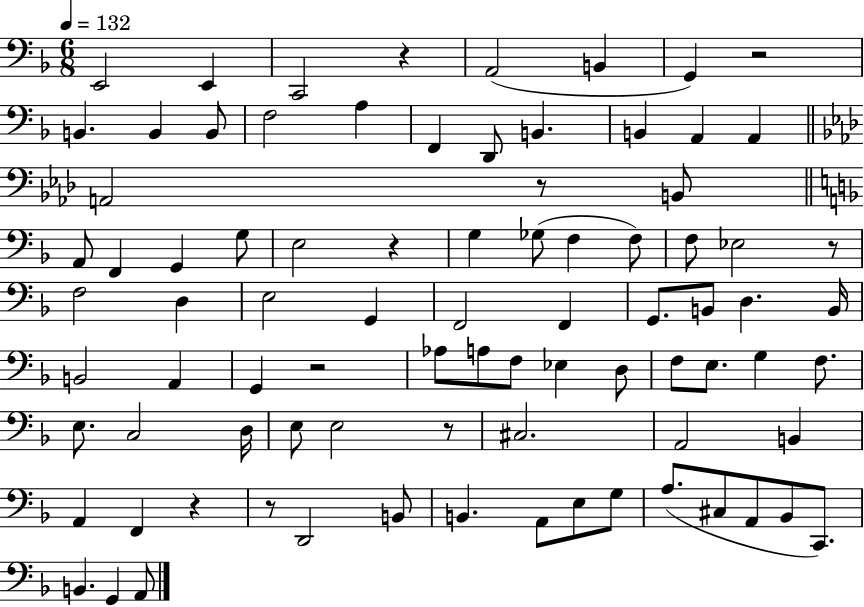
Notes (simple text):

E2/h E2/q C2/h R/q A2/h B2/q G2/q R/h B2/q. B2/q B2/e F3/h A3/q F2/q D2/e B2/q. B2/q A2/q A2/q A2/h R/e B2/e A2/e F2/q G2/q G3/e E3/h R/q G3/q Gb3/e F3/q F3/e F3/e Eb3/h R/e F3/h D3/q E3/h G2/q F2/h F2/q G2/e. B2/e D3/q. B2/s B2/h A2/q G2/q R/h Ab3/e A3/e F3/e Eb3/q D3/e F3/e E3/e. G3/q F3/e. E3/e. C3/h D3/s E3/e E3/h R/e C#3/h. A2/h B2/q A2/q F2/q R/q R/e D2/h B2/e B2/q. A2/e E3/e G3/e A3/e. C#3/e A2/e Bb2/e C2/e. B2/q. G2/q A2/e